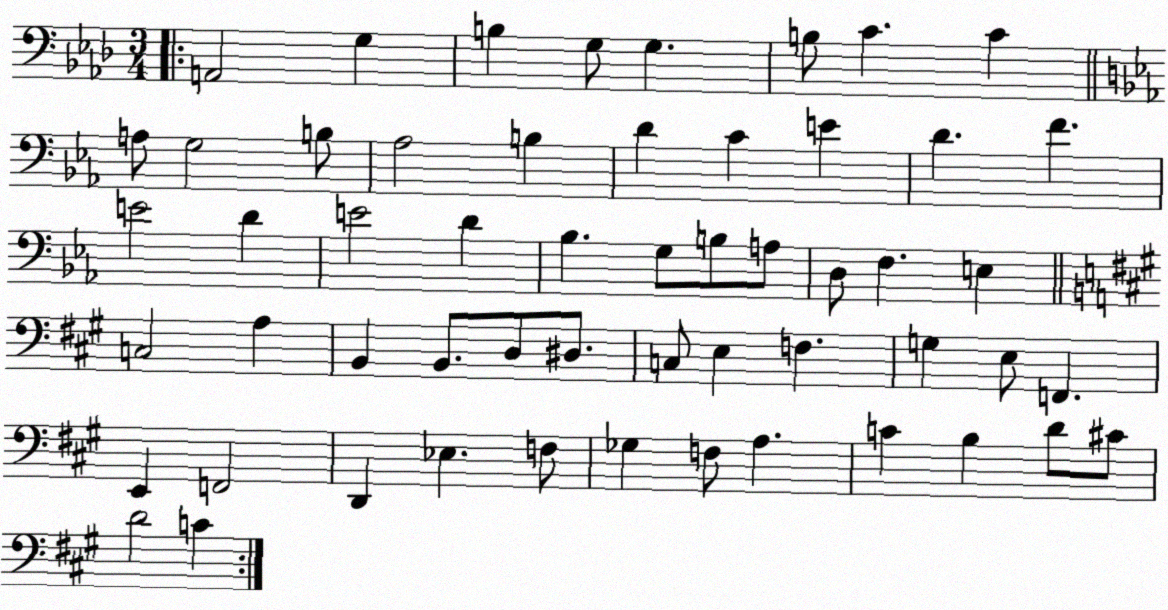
X:1
T:
M:3/4
L:1/8
K:Ab clef=bass
|: =A,,4 G,2 | =B,2 G, G,3 | =B, C3 C2 ||
K:Cm clef=bass
=A, G,4 =B, | A,4 =B,2 | D2 C2 =E2 | D3 F3 |
=E4 D2 | =E4 D2 | B,3 G, =B, =A, | D, F,3 =E,2 ||
K:A clef=bass
=C,4 A,2 | B,,2 B,,3/2 D, ^D,3/2 | =C, E,2 =F,3 | =G,2 E, =F,,3 |
E,,2 =F,,4 | D,,2 _E,3 =F, | _G,2 =F, A,3 | =C2 B,2 D ^C |
D4 =C2 :|